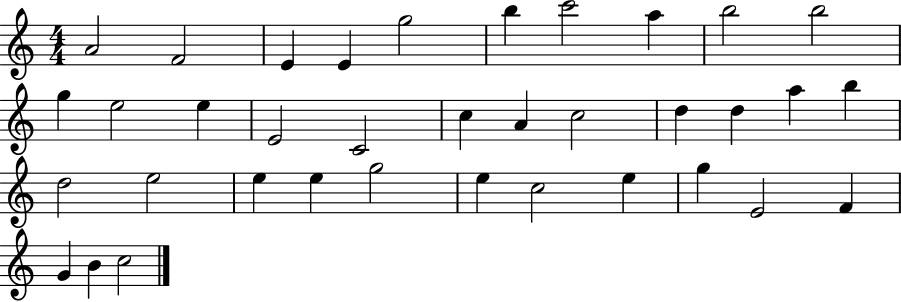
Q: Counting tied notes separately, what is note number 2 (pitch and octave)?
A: F4